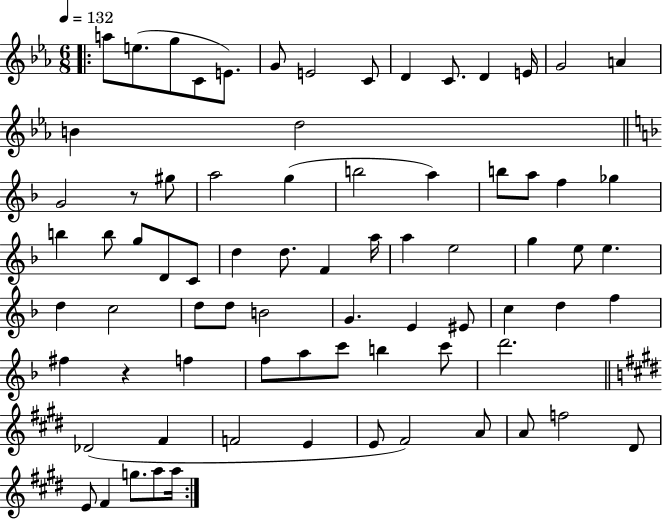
X:1
T:
M:6/8
L:1/8
Q:1/4=132
K:Eb
|: =a (=e3/2 g C =E3/2) | G =E4 C | D2 C3/2 D2 =E/2 | G4 =A2 |
=B2 d4 ||
K:Dm
G4 z ^g | a4 (g2 | =b4 a2) | =b a f2 _g2 |
=b2 =b g D C | d2 d3/2 F2 a/2 | a2 e4 | g2 e e3 |
d2 c4 | d d =B4 | G3 E2 ^E | c2 d2 f2 |
^f2 z2 =f2 | f a c' =b2 c' | d'6 ||
K:E
(_D4 F2 | =F4 E2 | E F4) A | A =f4 D |
E F2 =g3/2 a a/2 :|